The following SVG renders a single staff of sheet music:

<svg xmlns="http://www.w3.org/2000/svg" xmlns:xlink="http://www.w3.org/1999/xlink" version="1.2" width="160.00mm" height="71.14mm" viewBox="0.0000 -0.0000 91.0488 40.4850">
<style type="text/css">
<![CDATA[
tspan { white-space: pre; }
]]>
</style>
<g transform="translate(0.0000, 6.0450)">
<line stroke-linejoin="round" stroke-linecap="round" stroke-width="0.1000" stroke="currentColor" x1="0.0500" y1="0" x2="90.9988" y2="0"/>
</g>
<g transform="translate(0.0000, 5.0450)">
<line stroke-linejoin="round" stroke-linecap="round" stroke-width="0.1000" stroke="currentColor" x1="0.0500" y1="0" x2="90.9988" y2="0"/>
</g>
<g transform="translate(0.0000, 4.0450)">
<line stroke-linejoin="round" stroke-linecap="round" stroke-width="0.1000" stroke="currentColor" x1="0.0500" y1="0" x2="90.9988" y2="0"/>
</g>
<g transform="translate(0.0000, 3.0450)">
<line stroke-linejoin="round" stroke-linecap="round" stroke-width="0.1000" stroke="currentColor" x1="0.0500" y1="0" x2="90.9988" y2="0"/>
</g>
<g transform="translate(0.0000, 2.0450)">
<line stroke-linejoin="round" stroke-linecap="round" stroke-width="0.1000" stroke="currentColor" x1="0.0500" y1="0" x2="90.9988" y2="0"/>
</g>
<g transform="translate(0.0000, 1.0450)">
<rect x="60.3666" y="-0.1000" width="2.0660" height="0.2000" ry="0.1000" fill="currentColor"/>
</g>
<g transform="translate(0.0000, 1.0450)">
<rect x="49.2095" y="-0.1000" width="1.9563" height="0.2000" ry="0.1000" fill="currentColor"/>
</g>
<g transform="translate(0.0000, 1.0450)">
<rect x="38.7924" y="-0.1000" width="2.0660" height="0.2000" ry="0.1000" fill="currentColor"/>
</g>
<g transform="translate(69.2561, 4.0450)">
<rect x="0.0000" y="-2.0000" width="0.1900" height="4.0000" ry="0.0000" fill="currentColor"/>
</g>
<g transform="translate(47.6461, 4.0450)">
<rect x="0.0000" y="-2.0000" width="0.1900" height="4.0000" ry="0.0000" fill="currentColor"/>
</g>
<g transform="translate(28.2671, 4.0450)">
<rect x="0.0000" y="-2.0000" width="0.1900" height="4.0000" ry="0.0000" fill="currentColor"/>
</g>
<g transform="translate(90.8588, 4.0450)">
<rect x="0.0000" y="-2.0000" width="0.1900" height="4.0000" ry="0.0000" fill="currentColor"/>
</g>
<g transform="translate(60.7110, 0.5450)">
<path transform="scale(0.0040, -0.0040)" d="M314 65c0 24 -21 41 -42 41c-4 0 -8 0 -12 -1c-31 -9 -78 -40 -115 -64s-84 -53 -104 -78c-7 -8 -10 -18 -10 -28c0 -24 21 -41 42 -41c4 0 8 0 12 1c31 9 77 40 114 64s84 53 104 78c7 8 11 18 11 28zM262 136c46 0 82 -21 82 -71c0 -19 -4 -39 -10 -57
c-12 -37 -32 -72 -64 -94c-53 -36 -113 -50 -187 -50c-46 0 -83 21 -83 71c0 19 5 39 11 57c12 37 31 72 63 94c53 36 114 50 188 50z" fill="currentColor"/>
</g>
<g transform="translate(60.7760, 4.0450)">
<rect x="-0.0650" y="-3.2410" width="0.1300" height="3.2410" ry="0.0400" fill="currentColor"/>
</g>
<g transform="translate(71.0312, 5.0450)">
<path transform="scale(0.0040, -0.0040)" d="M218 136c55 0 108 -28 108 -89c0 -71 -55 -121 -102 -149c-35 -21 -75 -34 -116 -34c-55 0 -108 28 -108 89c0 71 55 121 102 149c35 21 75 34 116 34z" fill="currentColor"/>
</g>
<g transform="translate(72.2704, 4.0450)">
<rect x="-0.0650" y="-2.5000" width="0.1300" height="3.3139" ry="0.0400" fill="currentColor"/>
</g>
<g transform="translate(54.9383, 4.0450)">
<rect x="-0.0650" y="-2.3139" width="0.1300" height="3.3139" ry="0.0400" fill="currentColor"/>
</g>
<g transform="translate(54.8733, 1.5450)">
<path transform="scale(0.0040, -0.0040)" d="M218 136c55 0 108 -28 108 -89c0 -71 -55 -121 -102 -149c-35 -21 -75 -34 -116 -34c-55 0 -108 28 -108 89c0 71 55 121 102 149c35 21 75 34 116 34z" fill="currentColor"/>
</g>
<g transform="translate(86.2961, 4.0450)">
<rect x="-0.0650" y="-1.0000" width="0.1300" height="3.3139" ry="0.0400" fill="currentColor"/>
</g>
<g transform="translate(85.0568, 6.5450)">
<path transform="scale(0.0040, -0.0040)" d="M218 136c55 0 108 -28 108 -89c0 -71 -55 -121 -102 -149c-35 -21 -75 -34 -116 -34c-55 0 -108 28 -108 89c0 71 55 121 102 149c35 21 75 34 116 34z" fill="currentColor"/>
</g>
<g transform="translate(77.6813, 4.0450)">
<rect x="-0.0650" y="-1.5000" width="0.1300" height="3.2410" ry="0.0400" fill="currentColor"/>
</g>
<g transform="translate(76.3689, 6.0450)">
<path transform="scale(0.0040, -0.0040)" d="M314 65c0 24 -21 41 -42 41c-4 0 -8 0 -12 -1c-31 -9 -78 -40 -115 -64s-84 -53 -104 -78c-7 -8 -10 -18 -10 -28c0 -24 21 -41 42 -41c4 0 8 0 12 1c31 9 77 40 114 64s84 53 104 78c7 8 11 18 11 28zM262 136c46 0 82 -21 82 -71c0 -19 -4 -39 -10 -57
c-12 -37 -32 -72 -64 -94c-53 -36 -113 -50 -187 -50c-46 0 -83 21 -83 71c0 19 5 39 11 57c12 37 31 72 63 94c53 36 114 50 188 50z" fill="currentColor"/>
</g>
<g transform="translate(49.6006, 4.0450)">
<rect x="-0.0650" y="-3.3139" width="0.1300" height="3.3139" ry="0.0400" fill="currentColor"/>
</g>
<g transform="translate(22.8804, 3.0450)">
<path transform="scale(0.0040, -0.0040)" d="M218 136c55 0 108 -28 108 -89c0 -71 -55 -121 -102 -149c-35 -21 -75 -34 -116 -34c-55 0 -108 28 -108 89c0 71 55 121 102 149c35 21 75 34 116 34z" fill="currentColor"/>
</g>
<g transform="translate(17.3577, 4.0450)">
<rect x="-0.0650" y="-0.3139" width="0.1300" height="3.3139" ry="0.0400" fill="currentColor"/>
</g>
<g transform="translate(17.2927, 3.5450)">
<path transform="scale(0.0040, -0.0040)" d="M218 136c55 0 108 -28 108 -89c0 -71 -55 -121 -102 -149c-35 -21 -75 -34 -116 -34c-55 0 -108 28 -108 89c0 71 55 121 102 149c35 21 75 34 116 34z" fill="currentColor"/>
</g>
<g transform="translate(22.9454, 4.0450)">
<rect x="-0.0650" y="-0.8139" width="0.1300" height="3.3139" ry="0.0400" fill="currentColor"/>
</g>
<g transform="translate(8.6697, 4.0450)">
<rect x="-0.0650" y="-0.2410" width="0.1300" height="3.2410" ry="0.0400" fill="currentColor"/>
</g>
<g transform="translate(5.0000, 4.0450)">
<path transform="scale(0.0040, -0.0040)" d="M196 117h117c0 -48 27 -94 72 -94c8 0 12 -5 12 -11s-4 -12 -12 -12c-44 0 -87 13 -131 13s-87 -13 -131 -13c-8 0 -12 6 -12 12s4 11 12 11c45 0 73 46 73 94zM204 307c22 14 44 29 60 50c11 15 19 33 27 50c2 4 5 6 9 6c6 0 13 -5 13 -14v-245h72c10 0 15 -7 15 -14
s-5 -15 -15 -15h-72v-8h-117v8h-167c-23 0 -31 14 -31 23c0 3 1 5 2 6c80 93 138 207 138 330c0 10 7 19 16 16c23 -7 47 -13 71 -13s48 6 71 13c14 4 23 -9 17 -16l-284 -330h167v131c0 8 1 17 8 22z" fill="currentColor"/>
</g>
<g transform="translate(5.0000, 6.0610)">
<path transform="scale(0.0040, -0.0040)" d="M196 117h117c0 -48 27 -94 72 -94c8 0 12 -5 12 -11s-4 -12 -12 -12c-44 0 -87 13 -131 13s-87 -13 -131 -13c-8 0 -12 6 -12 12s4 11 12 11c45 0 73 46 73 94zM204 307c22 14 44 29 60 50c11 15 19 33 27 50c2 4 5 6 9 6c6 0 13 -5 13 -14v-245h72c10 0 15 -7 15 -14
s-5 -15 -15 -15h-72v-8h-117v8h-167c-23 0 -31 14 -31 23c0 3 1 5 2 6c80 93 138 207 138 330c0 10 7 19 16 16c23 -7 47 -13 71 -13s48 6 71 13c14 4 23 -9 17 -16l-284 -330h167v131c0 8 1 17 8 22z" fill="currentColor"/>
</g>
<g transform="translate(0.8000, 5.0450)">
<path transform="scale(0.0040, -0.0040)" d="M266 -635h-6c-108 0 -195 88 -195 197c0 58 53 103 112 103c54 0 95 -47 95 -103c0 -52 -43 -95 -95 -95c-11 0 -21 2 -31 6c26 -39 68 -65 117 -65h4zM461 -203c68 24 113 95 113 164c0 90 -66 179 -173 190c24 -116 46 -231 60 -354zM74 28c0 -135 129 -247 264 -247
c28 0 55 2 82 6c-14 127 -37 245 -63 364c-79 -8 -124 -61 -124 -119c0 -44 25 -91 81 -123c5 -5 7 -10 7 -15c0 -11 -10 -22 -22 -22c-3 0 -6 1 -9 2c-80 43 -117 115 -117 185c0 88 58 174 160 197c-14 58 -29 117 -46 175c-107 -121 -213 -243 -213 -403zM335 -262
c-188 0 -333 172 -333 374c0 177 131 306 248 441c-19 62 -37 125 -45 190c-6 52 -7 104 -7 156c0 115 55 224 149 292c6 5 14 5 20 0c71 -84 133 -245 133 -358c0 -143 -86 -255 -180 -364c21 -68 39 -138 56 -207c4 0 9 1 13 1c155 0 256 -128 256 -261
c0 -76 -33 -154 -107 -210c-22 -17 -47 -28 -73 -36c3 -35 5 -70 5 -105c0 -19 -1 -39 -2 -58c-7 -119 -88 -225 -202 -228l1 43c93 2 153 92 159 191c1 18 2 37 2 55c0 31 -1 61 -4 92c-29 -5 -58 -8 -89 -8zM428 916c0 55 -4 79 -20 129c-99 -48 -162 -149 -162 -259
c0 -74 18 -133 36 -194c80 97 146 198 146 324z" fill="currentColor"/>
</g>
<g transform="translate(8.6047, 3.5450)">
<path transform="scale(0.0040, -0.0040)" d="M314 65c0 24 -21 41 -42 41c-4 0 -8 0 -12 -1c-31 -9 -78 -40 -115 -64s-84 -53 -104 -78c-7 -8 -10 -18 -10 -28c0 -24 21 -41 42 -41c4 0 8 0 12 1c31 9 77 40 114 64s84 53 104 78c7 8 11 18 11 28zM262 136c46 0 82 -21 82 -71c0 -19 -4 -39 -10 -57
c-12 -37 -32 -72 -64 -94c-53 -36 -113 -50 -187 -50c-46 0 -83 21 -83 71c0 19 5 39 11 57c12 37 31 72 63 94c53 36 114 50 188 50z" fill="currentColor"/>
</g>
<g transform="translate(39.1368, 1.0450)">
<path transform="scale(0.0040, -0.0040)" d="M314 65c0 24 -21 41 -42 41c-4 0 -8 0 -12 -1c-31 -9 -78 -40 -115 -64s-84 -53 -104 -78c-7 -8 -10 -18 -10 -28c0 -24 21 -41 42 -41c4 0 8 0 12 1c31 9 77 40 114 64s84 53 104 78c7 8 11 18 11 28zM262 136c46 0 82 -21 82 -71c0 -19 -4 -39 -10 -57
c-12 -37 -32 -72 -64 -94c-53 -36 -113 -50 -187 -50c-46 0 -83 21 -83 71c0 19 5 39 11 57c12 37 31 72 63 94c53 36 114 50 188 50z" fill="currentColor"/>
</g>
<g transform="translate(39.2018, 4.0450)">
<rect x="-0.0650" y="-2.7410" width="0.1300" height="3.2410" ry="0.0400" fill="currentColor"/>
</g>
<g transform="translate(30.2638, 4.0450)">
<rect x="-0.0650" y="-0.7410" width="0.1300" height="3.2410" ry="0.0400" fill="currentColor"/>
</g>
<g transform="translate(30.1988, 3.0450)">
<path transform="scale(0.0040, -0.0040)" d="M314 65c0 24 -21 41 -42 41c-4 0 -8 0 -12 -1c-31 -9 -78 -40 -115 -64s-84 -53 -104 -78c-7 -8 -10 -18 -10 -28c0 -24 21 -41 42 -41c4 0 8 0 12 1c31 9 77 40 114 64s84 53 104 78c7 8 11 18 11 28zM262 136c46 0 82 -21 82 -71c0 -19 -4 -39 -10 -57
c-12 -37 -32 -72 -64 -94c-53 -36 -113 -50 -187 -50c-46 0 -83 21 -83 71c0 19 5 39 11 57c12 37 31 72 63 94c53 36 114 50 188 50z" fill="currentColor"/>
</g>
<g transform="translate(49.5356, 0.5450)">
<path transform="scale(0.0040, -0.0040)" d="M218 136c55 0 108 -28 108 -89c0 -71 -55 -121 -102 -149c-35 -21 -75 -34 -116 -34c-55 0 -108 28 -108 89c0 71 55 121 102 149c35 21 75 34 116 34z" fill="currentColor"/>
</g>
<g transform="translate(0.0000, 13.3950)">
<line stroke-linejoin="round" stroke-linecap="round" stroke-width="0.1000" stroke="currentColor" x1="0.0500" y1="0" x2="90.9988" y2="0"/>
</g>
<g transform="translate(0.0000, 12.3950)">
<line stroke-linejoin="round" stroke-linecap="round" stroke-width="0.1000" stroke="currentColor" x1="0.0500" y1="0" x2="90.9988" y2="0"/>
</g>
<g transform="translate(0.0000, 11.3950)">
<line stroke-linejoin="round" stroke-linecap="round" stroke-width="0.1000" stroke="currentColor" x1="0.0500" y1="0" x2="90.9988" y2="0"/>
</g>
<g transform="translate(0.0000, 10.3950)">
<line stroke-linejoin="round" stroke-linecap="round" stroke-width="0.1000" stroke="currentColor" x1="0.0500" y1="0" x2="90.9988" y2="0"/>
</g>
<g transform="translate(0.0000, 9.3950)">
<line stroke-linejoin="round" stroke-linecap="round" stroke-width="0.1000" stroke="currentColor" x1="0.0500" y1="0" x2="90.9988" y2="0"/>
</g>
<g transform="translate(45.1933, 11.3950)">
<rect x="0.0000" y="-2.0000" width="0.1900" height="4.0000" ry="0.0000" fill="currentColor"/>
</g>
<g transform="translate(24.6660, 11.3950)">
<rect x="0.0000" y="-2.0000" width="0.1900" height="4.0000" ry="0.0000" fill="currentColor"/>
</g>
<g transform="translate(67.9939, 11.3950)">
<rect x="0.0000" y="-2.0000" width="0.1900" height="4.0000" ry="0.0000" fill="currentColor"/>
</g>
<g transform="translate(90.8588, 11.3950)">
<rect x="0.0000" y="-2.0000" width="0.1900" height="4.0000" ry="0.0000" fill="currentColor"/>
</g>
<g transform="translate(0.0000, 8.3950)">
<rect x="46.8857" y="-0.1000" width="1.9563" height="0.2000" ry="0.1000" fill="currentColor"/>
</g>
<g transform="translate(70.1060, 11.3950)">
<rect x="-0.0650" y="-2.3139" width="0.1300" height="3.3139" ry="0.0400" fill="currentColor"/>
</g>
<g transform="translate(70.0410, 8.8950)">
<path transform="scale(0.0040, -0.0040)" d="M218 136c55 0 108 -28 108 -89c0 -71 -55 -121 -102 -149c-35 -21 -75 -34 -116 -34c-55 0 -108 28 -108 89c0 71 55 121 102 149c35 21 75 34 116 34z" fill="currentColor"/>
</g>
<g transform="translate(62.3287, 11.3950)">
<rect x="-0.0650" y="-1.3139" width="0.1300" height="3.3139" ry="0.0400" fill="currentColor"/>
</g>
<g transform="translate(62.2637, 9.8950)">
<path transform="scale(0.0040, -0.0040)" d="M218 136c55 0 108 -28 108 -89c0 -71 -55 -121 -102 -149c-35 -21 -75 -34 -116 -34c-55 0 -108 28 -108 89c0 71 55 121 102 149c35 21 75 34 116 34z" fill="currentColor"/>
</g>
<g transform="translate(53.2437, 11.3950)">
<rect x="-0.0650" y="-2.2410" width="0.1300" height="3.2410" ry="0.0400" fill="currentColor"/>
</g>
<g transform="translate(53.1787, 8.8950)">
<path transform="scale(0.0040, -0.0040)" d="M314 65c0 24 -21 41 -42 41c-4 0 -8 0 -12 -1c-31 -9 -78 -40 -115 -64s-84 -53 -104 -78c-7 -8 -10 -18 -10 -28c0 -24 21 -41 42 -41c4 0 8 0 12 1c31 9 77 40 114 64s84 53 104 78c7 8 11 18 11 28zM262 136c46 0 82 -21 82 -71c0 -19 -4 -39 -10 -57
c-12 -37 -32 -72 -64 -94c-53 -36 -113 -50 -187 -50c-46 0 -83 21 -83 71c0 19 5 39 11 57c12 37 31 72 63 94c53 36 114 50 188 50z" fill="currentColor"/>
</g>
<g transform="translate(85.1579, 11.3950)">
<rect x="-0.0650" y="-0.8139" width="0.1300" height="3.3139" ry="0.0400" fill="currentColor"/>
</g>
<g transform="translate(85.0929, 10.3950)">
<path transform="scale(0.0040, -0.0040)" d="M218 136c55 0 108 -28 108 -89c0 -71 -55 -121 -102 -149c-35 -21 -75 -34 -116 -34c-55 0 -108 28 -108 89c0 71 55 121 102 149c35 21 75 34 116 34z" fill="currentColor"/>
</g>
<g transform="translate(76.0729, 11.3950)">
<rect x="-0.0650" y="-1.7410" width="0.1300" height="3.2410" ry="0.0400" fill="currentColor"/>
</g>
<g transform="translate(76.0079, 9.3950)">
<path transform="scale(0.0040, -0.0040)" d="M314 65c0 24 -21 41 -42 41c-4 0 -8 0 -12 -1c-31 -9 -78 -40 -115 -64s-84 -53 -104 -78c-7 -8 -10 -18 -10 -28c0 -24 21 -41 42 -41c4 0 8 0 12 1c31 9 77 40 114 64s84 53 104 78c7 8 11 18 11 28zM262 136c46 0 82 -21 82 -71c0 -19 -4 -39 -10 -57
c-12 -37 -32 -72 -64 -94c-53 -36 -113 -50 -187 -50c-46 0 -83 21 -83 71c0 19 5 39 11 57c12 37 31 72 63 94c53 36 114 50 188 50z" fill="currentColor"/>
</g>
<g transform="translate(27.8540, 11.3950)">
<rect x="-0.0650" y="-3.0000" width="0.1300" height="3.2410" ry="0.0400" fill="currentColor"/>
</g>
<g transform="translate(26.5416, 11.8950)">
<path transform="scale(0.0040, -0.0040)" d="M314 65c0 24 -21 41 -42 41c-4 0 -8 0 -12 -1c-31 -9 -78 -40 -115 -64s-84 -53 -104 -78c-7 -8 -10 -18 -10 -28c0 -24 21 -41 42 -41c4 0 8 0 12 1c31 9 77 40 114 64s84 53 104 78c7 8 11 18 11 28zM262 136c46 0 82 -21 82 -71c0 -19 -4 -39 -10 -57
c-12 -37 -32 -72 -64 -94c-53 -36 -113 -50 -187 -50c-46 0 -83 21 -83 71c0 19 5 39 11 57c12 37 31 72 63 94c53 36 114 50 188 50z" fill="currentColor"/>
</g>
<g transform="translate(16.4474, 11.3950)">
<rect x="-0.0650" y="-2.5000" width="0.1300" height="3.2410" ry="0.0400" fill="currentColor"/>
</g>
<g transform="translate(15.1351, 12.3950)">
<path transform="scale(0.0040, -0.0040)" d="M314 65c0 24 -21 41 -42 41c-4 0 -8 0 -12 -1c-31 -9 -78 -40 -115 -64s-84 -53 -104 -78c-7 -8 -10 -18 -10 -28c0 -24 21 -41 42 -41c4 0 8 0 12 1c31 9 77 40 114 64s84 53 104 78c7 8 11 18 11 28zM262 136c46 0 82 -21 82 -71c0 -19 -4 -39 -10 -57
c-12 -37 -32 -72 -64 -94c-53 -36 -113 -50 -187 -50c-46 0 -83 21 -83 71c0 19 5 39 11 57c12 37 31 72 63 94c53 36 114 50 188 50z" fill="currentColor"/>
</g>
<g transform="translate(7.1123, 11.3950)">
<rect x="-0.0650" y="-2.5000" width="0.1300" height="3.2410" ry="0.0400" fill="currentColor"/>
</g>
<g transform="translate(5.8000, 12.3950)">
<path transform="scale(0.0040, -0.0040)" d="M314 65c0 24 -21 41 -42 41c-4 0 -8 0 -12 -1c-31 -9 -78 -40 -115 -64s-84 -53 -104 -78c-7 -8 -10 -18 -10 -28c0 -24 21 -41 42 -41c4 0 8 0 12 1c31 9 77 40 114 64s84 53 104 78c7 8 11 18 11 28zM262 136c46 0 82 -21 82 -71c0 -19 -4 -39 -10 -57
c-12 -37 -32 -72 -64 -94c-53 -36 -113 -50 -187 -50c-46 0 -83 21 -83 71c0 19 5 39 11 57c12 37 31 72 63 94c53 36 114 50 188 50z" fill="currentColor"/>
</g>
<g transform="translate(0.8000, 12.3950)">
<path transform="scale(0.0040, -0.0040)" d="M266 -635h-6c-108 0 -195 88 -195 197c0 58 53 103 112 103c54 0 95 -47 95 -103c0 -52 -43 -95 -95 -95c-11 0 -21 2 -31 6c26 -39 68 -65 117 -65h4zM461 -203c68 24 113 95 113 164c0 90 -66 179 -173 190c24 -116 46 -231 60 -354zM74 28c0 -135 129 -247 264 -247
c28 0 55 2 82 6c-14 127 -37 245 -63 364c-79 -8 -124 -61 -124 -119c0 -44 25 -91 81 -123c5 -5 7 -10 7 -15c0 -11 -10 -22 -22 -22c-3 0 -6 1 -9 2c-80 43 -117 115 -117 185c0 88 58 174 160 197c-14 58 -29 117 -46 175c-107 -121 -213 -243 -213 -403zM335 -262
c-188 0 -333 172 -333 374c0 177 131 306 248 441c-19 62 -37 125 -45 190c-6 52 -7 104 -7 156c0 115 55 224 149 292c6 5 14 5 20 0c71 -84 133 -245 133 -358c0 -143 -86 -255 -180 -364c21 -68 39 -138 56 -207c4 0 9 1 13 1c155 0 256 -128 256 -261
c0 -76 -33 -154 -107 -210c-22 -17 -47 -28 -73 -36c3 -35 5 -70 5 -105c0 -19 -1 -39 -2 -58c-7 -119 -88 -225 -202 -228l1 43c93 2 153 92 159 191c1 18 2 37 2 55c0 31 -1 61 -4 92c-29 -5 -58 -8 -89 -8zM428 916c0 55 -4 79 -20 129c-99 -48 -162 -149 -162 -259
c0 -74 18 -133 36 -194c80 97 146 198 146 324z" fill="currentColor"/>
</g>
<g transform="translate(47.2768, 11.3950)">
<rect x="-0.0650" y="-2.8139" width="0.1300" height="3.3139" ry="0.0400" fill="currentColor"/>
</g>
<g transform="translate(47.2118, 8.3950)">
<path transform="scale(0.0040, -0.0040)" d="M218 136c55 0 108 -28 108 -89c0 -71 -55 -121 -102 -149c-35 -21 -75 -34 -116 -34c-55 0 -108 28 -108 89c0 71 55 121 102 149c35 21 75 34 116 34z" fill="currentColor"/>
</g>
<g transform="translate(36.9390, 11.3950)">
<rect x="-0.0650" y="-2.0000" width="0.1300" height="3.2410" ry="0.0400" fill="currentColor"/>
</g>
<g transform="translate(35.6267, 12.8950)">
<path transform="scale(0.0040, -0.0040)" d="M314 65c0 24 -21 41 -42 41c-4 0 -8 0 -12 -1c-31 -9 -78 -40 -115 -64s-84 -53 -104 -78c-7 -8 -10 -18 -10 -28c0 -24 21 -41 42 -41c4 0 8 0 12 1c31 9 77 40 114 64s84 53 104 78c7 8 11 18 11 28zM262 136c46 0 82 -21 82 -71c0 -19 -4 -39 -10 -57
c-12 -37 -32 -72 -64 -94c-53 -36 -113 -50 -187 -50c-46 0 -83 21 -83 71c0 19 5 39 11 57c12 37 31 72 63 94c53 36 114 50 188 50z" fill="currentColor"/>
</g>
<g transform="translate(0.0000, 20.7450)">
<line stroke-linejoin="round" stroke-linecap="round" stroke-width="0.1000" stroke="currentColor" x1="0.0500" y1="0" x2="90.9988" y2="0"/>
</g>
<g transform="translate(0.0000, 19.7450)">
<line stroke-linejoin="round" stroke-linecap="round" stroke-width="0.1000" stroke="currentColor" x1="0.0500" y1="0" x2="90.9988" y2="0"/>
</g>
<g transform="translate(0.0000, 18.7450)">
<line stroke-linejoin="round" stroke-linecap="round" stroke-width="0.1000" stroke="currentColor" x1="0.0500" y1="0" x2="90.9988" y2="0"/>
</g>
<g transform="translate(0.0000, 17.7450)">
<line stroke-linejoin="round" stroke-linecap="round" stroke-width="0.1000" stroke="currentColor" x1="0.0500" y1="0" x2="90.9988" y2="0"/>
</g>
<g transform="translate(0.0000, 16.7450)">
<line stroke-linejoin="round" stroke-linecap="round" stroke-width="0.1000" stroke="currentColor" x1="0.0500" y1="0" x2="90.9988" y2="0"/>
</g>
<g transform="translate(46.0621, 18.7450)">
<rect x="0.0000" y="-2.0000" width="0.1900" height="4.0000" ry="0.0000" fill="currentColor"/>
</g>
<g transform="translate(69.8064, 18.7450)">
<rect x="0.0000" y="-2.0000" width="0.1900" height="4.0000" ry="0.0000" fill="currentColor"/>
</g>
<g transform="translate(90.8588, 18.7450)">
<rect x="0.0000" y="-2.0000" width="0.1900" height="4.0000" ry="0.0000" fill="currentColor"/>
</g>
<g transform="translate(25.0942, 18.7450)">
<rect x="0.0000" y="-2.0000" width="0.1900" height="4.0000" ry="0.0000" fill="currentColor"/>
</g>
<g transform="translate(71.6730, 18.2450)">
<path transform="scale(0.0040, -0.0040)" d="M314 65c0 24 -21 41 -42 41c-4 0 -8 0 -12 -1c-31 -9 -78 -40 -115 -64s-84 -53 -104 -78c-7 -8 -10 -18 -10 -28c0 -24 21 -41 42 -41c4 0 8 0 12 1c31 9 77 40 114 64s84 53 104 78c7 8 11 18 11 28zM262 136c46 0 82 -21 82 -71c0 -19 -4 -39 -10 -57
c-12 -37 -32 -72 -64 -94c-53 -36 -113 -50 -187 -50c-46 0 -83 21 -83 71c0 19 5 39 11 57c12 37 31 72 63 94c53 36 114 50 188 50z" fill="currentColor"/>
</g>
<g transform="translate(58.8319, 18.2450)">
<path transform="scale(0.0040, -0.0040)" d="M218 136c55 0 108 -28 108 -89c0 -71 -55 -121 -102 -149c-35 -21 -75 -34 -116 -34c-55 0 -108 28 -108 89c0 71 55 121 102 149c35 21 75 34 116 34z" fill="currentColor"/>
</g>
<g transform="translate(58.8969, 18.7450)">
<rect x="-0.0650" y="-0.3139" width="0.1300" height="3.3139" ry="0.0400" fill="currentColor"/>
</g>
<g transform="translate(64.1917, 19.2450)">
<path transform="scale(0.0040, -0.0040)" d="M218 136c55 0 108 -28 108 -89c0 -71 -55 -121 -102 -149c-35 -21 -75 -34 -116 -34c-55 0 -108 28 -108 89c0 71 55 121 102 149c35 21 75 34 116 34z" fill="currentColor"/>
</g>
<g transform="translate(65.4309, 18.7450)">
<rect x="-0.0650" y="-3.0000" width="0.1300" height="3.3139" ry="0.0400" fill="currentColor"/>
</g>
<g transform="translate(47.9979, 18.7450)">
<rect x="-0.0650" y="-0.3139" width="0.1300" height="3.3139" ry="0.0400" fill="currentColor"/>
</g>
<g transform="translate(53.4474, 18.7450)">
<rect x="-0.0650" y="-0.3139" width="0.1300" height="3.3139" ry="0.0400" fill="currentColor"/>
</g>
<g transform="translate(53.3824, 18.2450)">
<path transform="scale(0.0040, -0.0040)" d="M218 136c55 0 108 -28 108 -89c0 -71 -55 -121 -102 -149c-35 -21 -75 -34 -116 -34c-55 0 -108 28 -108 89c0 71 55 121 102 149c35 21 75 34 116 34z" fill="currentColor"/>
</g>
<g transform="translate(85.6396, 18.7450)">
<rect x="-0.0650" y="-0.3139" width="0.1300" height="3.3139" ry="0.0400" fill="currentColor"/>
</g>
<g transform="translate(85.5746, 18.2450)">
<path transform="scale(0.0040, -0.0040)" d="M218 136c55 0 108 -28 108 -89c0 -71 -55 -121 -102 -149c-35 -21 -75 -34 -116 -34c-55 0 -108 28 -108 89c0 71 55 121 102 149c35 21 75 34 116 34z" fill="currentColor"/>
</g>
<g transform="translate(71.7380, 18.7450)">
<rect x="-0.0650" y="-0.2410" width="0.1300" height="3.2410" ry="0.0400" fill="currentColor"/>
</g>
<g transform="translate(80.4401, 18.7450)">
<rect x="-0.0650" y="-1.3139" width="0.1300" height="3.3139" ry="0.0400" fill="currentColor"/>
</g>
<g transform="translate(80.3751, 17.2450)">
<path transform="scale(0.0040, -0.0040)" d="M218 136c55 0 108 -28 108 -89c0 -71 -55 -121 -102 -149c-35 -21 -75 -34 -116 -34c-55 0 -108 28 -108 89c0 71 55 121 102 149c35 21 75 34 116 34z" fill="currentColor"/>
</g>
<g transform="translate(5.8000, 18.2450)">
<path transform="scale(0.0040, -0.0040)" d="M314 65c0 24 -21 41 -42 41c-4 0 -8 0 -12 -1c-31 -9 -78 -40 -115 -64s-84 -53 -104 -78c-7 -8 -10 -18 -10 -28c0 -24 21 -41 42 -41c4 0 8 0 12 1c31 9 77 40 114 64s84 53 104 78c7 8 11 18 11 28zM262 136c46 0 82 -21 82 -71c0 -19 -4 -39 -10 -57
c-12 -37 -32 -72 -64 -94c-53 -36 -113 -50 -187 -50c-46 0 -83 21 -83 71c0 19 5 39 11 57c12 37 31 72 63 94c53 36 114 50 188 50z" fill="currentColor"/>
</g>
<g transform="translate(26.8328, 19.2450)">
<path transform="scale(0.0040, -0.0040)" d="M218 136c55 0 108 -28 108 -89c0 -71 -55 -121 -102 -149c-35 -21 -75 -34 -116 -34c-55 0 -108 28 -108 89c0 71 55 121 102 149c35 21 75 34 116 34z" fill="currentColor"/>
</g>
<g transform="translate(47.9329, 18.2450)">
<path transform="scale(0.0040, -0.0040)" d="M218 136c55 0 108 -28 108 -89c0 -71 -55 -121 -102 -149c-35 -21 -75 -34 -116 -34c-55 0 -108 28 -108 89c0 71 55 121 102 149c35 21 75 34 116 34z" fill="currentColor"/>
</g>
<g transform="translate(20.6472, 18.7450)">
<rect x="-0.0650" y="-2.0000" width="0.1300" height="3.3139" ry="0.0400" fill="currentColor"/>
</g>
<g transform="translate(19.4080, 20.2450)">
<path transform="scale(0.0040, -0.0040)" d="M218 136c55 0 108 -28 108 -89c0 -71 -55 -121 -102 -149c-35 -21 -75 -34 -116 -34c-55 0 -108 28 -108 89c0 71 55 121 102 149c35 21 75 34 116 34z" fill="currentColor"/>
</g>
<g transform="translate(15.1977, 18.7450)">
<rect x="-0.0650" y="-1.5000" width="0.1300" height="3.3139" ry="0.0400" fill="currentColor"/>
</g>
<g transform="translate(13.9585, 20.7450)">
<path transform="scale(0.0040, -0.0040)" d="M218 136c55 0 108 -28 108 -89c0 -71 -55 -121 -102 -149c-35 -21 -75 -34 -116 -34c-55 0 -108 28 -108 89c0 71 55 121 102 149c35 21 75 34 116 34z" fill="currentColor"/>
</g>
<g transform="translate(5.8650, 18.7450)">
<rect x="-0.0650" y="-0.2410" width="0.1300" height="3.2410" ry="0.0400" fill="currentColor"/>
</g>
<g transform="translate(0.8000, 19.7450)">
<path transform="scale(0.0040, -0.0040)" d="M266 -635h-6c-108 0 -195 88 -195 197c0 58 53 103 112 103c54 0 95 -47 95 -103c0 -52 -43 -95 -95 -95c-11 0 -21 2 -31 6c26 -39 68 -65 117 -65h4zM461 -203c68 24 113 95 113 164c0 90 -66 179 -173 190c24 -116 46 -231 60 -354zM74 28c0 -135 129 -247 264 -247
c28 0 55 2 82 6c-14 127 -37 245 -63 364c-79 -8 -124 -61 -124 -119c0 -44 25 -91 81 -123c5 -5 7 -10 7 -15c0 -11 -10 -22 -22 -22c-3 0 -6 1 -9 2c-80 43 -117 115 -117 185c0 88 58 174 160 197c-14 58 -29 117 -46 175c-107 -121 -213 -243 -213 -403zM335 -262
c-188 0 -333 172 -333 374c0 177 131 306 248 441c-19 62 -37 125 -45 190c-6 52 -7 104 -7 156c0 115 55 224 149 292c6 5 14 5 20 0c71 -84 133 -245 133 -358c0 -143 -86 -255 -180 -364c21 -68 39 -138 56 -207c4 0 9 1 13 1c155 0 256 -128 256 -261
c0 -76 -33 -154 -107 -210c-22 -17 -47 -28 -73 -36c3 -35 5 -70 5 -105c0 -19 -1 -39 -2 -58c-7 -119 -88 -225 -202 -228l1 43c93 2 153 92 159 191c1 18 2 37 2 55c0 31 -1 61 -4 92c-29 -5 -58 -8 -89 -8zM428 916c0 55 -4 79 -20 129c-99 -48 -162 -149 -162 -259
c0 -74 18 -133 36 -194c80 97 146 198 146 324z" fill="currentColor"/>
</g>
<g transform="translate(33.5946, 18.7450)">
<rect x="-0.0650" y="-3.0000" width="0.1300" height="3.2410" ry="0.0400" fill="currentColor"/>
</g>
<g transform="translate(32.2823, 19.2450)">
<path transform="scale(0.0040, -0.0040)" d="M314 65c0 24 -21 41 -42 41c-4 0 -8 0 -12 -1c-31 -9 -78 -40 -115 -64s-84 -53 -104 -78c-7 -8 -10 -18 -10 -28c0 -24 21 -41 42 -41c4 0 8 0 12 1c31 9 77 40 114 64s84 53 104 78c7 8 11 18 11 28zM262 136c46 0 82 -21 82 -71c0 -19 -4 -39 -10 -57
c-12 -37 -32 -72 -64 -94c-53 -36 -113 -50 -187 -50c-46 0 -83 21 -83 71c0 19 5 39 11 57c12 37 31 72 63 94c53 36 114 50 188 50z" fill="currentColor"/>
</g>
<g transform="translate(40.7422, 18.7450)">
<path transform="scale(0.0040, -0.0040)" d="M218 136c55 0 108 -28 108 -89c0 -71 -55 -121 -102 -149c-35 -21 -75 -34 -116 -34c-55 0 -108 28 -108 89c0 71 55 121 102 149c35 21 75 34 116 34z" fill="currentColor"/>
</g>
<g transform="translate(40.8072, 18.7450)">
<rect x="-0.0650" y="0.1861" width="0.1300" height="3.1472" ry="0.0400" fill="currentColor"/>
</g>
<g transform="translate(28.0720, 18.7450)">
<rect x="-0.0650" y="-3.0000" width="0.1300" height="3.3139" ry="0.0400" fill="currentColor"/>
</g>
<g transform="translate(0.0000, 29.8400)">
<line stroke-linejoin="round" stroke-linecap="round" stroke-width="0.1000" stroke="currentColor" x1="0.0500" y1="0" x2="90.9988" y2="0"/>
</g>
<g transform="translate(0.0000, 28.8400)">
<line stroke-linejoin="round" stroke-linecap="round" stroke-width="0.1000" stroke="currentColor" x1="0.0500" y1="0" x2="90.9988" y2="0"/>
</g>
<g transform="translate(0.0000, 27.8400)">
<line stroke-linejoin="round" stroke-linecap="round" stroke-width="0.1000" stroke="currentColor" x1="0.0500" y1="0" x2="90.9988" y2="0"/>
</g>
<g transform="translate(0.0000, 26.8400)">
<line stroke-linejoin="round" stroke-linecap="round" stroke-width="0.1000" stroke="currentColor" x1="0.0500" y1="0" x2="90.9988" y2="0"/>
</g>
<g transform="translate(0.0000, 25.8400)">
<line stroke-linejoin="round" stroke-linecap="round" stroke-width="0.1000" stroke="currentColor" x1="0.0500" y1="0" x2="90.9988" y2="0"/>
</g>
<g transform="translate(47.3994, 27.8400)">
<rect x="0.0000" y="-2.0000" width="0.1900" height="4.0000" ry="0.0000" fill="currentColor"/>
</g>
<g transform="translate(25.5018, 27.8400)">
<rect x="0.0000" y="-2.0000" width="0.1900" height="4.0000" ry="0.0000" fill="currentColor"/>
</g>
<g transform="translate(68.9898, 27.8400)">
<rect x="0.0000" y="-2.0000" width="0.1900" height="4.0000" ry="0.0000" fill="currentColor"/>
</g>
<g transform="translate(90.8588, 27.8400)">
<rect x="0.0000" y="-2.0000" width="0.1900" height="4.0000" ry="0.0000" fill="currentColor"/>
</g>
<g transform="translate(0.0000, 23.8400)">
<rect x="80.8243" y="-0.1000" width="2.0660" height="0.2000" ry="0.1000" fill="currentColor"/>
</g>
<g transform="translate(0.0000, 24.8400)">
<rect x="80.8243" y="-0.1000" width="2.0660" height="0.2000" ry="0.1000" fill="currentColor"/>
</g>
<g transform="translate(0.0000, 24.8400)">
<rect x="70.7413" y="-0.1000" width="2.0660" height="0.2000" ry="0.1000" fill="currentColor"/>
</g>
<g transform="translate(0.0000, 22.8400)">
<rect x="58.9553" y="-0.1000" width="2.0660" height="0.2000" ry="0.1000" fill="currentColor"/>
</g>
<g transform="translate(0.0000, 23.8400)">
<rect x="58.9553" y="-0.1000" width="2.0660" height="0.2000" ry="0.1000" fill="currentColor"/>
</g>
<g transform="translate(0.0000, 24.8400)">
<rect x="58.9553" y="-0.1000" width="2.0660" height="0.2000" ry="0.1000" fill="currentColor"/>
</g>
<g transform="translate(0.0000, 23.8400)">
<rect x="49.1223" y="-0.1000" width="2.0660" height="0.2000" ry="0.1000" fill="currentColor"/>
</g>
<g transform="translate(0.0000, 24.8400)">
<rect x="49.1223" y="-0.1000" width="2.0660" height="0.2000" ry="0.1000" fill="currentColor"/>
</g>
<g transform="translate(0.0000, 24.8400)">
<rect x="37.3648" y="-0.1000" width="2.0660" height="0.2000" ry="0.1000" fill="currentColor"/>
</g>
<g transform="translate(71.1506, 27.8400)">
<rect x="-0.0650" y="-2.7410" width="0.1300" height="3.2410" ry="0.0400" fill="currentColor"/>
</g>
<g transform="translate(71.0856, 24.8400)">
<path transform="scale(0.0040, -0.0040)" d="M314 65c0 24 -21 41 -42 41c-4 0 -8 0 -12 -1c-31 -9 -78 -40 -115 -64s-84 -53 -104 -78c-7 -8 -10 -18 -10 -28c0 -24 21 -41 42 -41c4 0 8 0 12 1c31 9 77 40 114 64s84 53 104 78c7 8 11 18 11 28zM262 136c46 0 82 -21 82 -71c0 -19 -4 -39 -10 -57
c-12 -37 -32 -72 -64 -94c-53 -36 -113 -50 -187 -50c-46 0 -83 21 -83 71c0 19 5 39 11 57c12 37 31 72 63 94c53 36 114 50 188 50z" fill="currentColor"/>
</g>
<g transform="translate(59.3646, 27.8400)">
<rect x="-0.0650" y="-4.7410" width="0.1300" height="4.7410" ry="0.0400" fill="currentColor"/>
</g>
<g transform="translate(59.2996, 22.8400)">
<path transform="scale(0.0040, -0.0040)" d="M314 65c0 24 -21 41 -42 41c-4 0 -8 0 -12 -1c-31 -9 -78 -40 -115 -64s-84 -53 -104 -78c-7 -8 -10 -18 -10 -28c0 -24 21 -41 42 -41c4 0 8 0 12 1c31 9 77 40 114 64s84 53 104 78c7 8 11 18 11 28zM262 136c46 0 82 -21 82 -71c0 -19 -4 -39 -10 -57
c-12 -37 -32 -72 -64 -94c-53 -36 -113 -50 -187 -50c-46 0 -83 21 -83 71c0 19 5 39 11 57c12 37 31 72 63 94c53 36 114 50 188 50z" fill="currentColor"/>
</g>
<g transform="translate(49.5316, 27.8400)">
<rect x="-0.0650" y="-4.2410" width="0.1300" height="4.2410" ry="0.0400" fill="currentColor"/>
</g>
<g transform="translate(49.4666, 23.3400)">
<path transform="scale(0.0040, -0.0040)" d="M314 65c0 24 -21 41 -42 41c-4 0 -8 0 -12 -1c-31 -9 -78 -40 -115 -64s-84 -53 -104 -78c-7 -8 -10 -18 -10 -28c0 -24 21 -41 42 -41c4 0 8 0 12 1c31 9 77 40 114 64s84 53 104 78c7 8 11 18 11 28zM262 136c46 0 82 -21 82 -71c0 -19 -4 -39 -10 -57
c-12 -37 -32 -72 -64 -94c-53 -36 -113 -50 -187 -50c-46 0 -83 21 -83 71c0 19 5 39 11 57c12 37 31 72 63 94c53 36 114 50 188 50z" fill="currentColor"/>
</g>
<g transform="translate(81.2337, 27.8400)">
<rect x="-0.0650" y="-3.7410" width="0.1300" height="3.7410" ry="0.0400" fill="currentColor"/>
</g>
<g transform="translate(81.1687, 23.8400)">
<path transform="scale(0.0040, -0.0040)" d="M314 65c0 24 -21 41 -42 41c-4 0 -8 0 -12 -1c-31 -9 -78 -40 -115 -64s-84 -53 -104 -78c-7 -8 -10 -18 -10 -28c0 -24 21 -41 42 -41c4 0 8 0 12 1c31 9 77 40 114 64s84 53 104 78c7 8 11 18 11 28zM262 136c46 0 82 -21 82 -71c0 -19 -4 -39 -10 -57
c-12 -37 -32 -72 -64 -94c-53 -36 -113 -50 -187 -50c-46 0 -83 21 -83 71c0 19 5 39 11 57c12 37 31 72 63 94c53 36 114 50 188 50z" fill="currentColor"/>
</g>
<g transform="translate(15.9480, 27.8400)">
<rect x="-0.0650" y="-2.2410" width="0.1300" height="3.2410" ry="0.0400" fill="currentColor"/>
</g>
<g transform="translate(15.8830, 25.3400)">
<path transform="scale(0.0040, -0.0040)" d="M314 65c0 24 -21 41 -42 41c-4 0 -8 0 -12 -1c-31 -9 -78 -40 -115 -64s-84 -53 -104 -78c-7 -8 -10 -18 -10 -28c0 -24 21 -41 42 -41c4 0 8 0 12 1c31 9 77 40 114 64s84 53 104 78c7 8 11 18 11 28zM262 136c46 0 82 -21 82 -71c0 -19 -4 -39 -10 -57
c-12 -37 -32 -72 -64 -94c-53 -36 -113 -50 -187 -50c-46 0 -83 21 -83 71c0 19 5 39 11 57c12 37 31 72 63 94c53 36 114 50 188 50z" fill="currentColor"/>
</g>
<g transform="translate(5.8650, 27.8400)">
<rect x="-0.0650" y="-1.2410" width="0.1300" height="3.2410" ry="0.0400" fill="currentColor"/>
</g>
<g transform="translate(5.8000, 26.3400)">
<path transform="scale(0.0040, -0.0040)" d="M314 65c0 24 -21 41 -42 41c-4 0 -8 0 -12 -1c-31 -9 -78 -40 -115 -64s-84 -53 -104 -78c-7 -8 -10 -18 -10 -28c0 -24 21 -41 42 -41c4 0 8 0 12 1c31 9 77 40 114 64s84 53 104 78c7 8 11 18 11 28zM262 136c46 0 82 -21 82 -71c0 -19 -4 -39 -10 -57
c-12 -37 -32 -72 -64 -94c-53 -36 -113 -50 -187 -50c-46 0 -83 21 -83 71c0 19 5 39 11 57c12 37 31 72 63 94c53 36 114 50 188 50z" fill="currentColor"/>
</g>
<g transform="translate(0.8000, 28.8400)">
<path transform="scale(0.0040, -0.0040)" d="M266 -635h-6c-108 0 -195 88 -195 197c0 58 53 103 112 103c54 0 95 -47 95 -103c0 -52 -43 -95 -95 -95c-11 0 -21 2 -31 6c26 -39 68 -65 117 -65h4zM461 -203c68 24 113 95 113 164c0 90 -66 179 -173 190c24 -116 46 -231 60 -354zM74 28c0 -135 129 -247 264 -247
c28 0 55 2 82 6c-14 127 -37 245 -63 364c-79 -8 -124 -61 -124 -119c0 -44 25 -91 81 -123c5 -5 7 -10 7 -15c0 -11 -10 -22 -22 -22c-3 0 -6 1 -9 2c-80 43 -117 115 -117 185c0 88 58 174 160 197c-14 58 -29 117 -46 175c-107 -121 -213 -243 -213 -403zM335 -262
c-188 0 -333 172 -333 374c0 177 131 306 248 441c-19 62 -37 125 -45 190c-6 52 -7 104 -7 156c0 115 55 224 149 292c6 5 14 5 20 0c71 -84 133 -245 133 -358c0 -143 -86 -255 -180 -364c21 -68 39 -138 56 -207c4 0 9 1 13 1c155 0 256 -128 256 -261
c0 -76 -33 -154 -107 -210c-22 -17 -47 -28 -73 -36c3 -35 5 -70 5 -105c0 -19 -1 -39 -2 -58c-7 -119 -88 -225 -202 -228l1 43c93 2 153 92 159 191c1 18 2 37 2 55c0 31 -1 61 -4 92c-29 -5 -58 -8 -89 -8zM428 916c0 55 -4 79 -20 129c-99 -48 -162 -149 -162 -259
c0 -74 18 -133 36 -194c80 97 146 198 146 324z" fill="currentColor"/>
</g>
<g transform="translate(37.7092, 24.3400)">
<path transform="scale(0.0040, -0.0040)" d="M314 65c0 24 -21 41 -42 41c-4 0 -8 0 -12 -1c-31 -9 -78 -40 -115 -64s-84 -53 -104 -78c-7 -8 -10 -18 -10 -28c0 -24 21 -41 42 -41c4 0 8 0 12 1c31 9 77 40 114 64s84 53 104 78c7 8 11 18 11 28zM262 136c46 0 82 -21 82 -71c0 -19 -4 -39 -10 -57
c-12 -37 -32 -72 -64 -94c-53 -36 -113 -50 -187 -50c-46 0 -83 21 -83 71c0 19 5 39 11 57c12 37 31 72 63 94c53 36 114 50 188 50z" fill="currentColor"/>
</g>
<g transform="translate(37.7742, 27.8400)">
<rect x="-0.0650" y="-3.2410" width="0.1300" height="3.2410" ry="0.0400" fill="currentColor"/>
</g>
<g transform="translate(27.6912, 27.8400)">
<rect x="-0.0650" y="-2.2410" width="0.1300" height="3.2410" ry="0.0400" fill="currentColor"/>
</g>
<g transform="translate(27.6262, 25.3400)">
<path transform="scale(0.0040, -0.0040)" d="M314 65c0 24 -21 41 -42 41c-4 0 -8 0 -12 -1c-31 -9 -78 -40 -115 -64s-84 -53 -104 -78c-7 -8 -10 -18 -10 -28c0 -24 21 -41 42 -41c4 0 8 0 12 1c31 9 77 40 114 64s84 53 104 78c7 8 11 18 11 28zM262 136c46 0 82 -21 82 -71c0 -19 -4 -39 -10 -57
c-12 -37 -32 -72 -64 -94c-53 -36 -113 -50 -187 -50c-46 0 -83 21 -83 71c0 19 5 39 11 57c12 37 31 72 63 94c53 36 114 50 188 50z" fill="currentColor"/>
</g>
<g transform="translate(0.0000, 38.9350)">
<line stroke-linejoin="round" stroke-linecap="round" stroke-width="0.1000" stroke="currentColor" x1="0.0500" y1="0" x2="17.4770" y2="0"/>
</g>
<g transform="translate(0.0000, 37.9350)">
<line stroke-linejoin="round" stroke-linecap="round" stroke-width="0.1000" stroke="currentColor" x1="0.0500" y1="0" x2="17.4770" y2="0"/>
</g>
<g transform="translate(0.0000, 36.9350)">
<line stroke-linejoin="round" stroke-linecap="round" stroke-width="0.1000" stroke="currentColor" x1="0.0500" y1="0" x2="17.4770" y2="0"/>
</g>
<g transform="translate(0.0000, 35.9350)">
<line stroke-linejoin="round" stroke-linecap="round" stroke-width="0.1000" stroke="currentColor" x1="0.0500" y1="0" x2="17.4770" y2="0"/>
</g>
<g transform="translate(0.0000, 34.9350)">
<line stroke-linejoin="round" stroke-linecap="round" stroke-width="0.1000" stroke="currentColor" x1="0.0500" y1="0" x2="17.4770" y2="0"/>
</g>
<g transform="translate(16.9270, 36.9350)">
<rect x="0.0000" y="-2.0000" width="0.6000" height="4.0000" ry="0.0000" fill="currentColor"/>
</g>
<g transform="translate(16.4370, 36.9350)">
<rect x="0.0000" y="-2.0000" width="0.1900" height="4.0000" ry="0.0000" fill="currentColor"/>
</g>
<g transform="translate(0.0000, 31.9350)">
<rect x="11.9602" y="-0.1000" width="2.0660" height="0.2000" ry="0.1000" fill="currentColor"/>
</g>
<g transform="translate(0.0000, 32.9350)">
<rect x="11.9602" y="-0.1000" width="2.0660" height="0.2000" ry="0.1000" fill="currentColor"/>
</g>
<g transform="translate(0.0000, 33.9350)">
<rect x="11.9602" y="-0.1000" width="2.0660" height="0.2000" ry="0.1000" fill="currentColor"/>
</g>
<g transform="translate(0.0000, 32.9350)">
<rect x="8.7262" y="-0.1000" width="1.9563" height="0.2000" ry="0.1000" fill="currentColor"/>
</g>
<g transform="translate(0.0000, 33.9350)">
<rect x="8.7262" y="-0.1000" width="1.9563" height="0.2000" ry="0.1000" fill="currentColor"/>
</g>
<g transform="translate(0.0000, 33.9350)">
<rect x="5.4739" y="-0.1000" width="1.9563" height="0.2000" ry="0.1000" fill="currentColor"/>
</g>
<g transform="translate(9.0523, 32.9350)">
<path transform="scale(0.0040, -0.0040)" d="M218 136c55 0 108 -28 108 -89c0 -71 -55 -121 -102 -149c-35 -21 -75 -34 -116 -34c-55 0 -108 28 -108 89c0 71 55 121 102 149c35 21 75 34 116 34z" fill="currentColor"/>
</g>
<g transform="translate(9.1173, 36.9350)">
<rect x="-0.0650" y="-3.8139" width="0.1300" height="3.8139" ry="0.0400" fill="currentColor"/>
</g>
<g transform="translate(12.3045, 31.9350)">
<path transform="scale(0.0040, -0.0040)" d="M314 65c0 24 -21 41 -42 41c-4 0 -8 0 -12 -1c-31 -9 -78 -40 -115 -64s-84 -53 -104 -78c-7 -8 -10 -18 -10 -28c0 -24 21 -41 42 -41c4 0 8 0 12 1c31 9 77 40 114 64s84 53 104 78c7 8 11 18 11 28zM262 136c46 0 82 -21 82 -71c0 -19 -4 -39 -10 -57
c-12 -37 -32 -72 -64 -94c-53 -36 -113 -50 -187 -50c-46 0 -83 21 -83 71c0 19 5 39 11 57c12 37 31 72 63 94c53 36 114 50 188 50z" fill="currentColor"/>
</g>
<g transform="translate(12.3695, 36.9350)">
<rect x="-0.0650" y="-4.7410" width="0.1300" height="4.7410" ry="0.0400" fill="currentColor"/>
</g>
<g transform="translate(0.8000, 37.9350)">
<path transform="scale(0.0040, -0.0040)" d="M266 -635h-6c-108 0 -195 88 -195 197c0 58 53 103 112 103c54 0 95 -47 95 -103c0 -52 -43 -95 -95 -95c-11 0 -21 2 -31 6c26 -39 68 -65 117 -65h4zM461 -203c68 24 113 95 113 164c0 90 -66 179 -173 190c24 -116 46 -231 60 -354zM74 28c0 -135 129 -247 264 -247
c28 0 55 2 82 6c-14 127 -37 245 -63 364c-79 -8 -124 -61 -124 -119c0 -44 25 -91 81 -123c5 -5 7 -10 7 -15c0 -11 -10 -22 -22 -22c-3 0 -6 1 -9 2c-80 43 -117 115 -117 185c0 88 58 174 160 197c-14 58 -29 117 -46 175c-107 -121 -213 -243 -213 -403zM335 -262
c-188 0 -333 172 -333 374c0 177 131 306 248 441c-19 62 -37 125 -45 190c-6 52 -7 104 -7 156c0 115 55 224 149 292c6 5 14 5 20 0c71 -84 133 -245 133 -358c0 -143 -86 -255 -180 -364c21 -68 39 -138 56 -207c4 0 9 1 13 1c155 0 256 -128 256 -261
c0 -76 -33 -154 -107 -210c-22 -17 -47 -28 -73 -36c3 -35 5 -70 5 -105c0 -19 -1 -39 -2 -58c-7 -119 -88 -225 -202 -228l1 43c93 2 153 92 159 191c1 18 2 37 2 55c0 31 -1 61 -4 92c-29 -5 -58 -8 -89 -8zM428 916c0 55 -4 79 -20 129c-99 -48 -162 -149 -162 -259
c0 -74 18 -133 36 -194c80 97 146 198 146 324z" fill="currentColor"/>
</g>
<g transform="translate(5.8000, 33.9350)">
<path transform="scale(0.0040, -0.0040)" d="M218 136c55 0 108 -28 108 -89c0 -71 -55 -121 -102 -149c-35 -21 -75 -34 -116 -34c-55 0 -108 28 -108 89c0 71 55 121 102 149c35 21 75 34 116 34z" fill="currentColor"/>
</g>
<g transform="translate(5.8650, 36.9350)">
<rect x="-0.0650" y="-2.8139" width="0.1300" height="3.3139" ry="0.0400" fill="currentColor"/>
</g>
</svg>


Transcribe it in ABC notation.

X:1
T:
M:4/4
L:1/8
K:C
c4 c2 d2 | d4 a4 | b2 g2 b4 | G2 E4 D2 |
G4 G4 | A4 F4 | a2 g4 e2 | g2 f4 d2 |
c4 E2 F2 | A2 A4 B2 | c2 c2 c2 A2 | c4 e2 c2 |
e4 g4 | g4 b4 | d'4 e'4 | a4 c'4 |
a2 c'2 e'4 |]